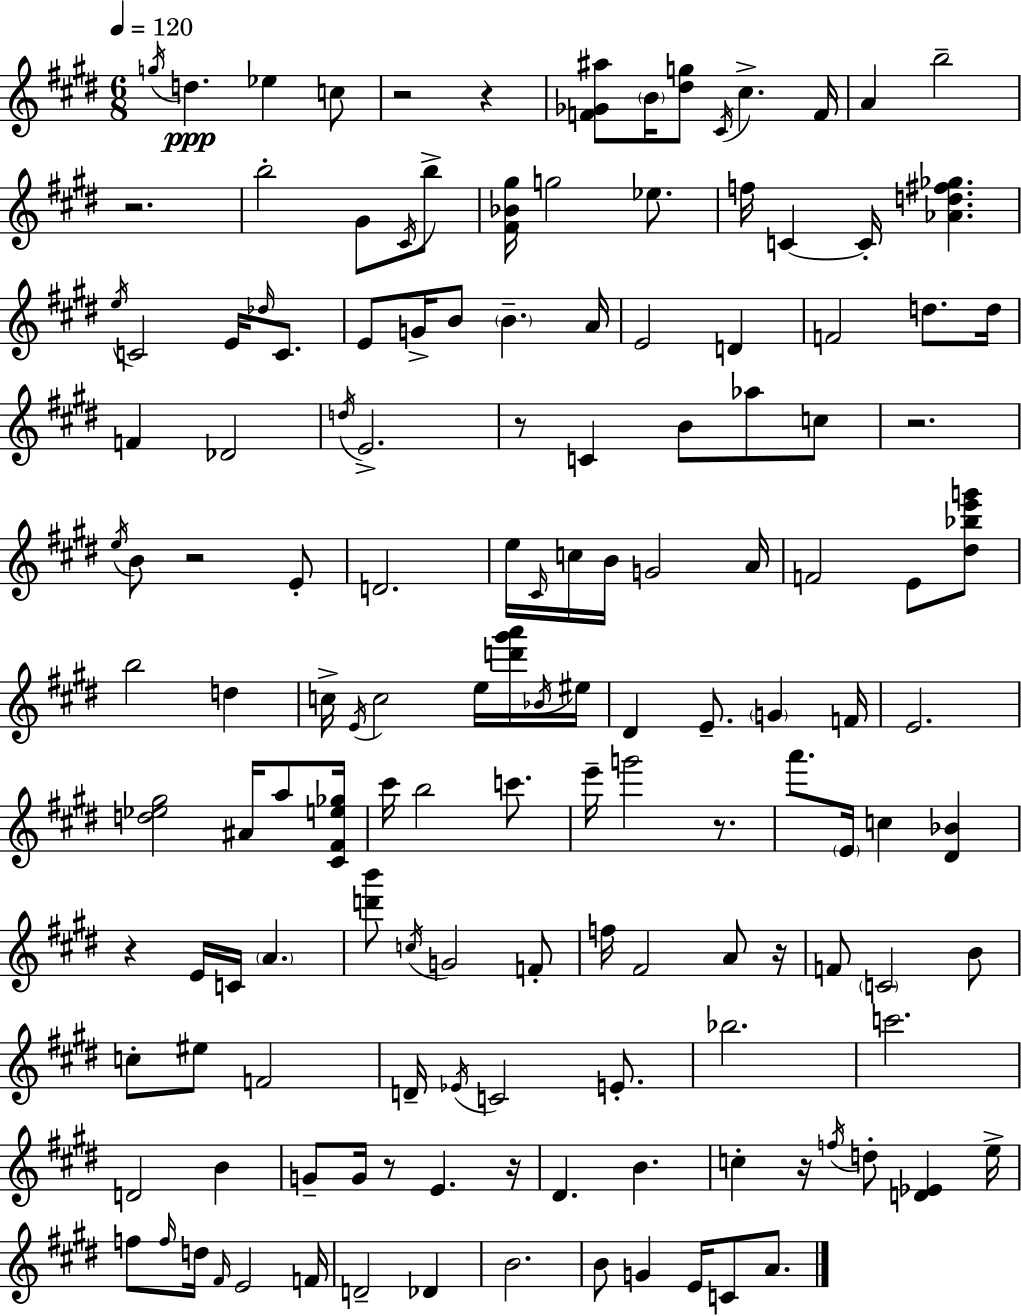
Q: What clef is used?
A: treble